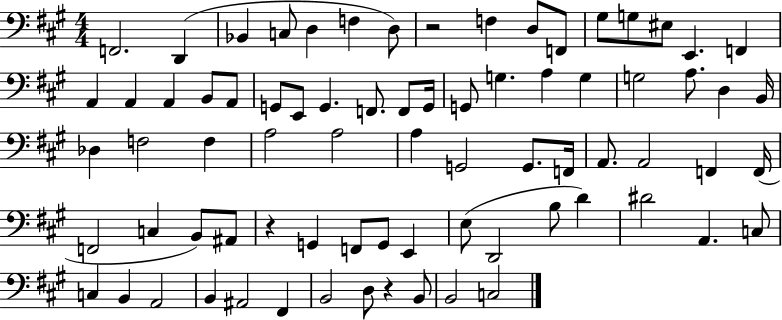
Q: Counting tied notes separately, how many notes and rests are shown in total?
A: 76